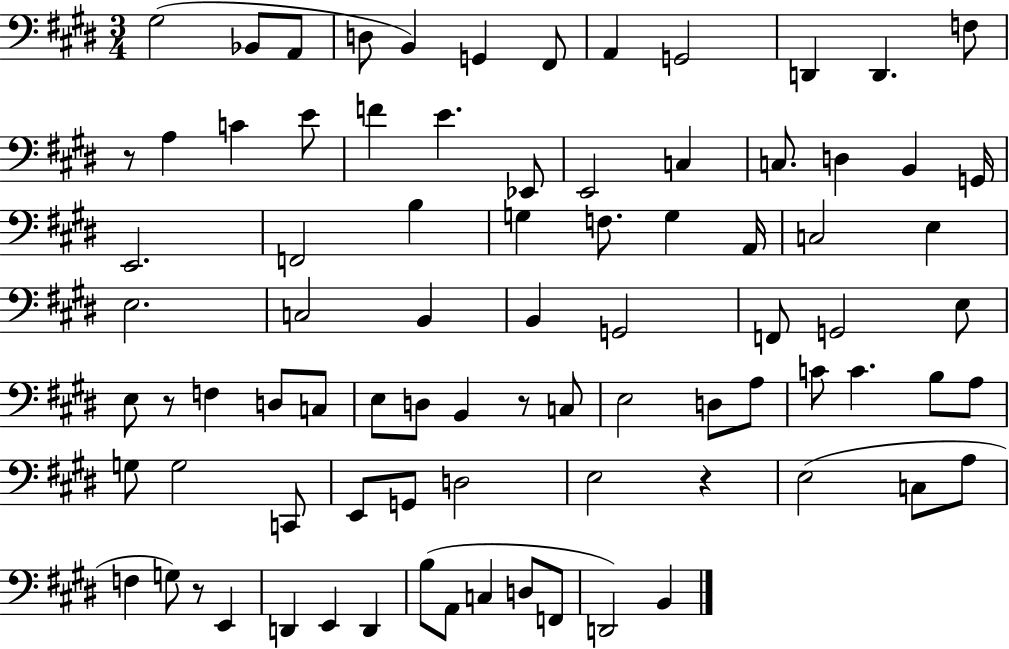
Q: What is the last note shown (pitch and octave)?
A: B2